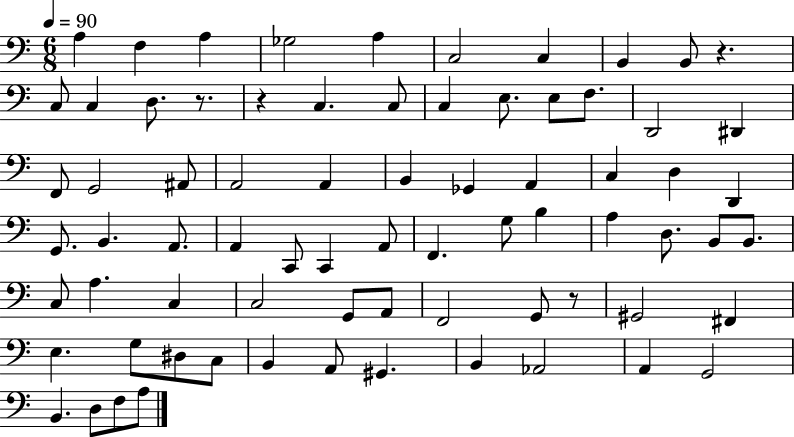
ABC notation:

X:1
T:
M:6/8
L:1/8
Q:1/4=90
K:C clef=bass
A,2 F,2 A,2 | _G,4 A,2 | C,4 C,2 | B,,2 B,, z3 |
C, C,2 D,3/2 z3/2 | z2 C,3 C, | C,2 E,3/2 E, F,3/2 | D,,4 ^D,,2 |
F,, G,,4 ^A,, | A,,4 A,,2 | B,,2 _G,,2 A,,2 | C,2 D,2 D,,2 |
G,,3/2 B,,3 A,,3/2 | A,,2 C,, C,,2 A,, | F,,3 G, B,2 | A,2 D,3/2 B,, B,,3/2 |
C, A,3 C,2 | C,4 G,, A,, | F,,4 G,, z | ^G,,4 ^F,,2 |
E,3 G, ^D, C, | B,,2 A,, ^G,,3 | B,,2 _A,,4 | A,,2 G,,4 |
B,,3 D, F, A, |]